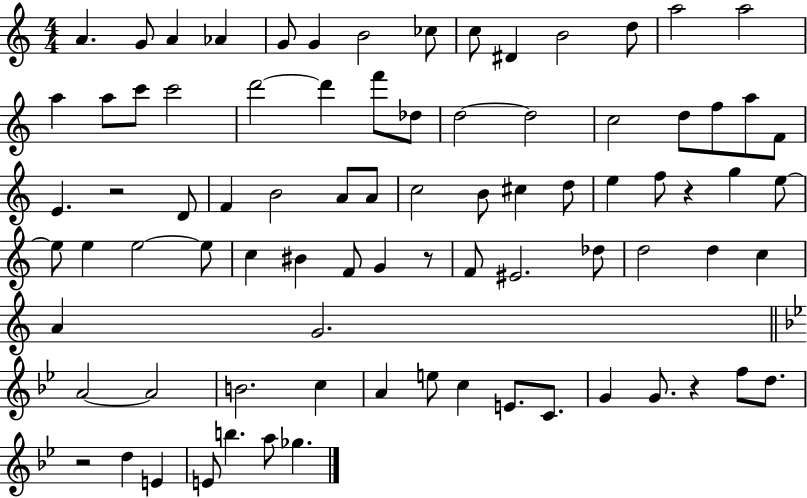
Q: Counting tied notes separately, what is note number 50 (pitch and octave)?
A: F4